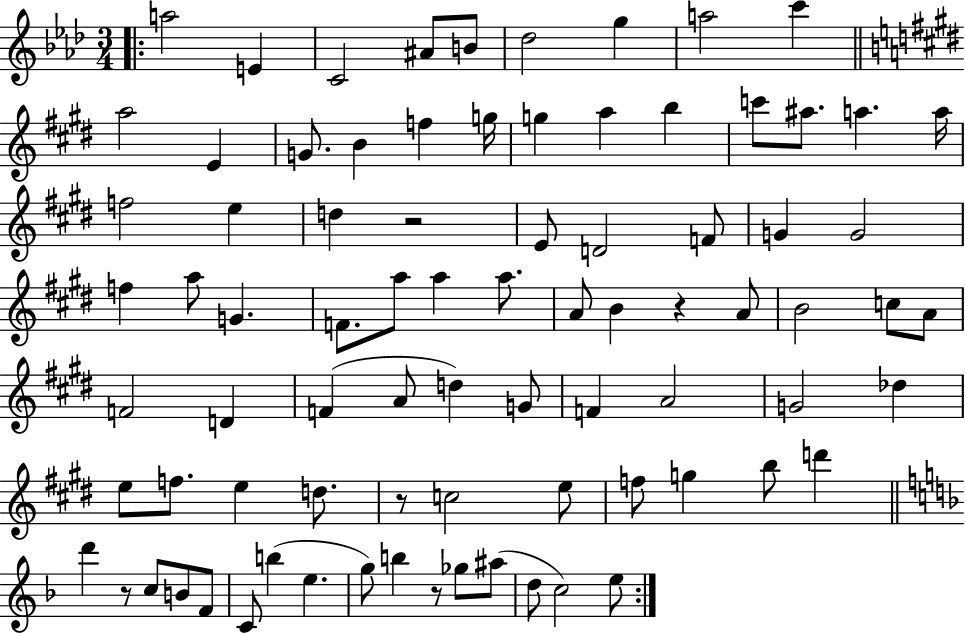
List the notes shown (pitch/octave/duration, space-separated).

A5/h E4/q C4/h A#4/e B4/e Db5/h G5/q A5/h C6/q A5/h E4/q G4/e. B4/q F5/q G5/s G5/q A5/q B5/q C6/e A#5/e. A5/q. A5/s F5/h E5/q D5/q R/h E4/e D4/h F4/e G4/q G4/h F5/q A5/e G4/q. F4/e. A5/e A5/q A5/e. A4/e B4/q R/q A4/e B4/h C5/e A4/e F4/h D4/q F4/q A4/e D5/q G4/e F4/q A4/h G4/h Db5/q E5/e F5/e. E5/q D5/e. R/e C5/h E5/e F5/e G5/q B5/e D6/q D6/q R/e C5/e B4/e F4/e C4/e B5/q E5/q. G5/e B5/q R/e Gb5/e A#5/e D5/e C5/h E5/e